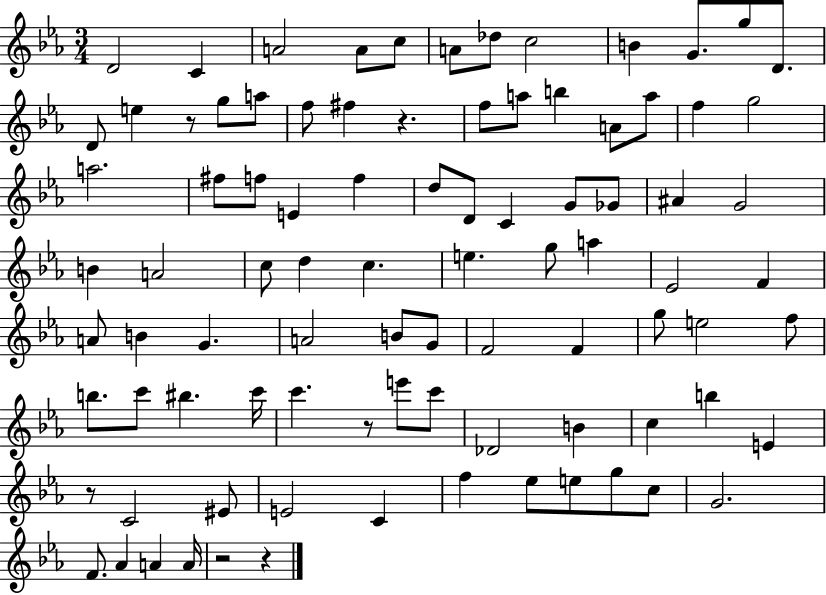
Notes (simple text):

D4/h C4/q A4/h A4/e C5/e A4/e Db5/e C5/h B4/q G4/e. G5/e D4/e. D4/e E5/q R/e G5/e A5/e F5/e F#5/q R/q. F5/e A5/e B5/q A4/e A5/e F5/q G5/h A5/h. F#5/e F5/e E4/q F5/q D5/e D4/e C4/q G4/e Gb4/e A#4/q G4/h B4/q A4/h C5/e D5/q C5/q. E5/q. G5/e A5/q Eb4/h F4/q A4/e B4/q G4/q. A4/h B4/e G4/e F4/h F4/q G5/e E5/h F5/e B5/e. C6/e B#5/q. C6/s C6/q. R/e E6/e C6/e Db4/h B4/q C5/q B5/q E4/q R/e C4/h E#4/e E4/h C4/q F5/q Eb5/e E5/e G5/e C5/e G4/h. F4/e. Ab4/q A4/q A4/s R/h R/q